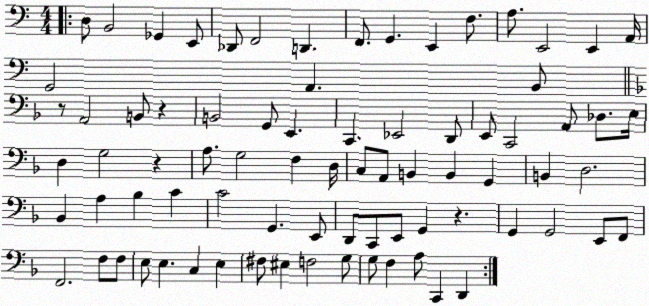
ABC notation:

X:1
T:
M:4/4
L:1/8
K:C clef=bass
|: D, B,,4 _G,,2 E,, | _D,, F,,4 =D,,3 | F,,3/2 G,,3 E,,2 F,3/2 | A,3/2 E,,4 E,,2 A,,/2 |
G,,4 A,,3 B,, ||
K:F clef=bass
z A,,4 =B,, z2 | =B,,4 G,, E,,3 | C,,3 _E,,4 D,, | E,, C,,4 A,, _D,3/2 E,/2 |
D,2 G,4 z2 | A,3/2 G,4 F,2 D,/2 | C, A,, =B,,2 =B,,2 G,,2 | =B,,2 D,6 |
B,,2 A,2 B,2 C2 | C4 G,,3 E,, | D,, C,, E,, G,,2 z3 | G,,2 G,,4 E,, F,, |
F,,6 F, F, | E, E,3 C,2 E,2 | ^F, ^E,2 =F,4 G, | G, F,2 A, C,,2 D,,2 :|